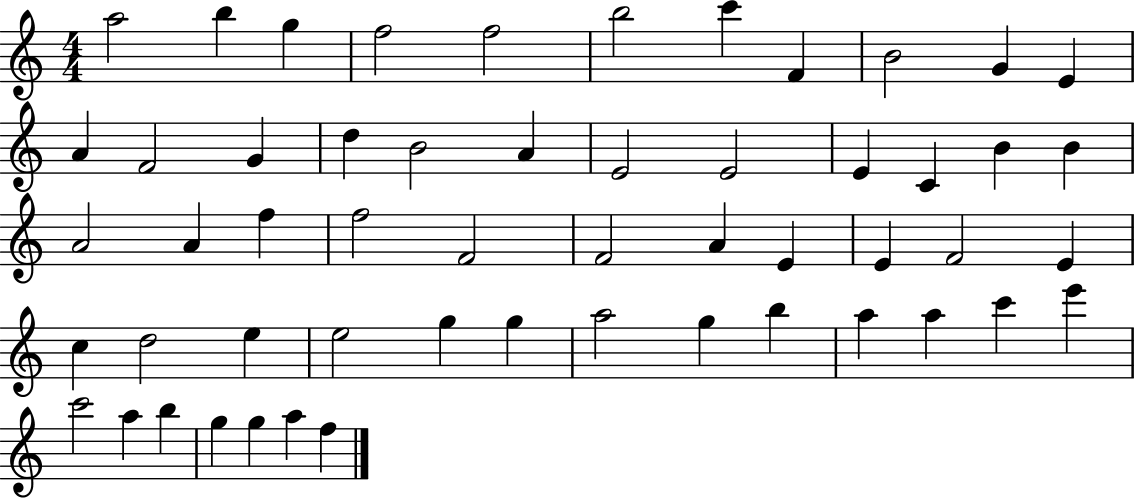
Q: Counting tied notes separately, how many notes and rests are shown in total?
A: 54